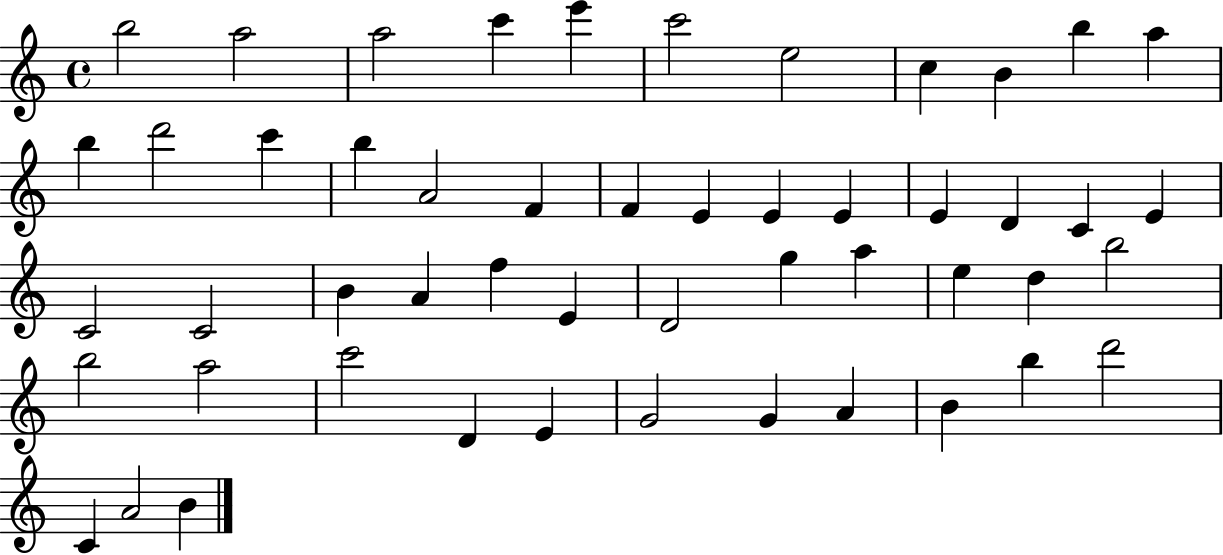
{
  \clef treble
  \time 4/4
  \defaultTimeSignature
  \key c \major
  b''2 a''2 | a''2 c'''4 e'''4 | c'''2 e''2 | c''4 b'4 b''4 a''4 | \break b''4 d'''2 c'''4 | b''4 a'2 f'4 | f'4 e'4 e'4 e'4 | e'4 d'4 c'4 e'4 | \break c'2 c'2 | b'4 a'4 f''4 e'4 | d'2 g''4 a''4 | e''4 d''4 b''2 | \break b''2 a''2 | c'''2 d'4 e'4 | g'2 g'4 a'4 | b'4 b''4 d'''2 | \break c'4 a'2 b'4 | \bar "|."
}